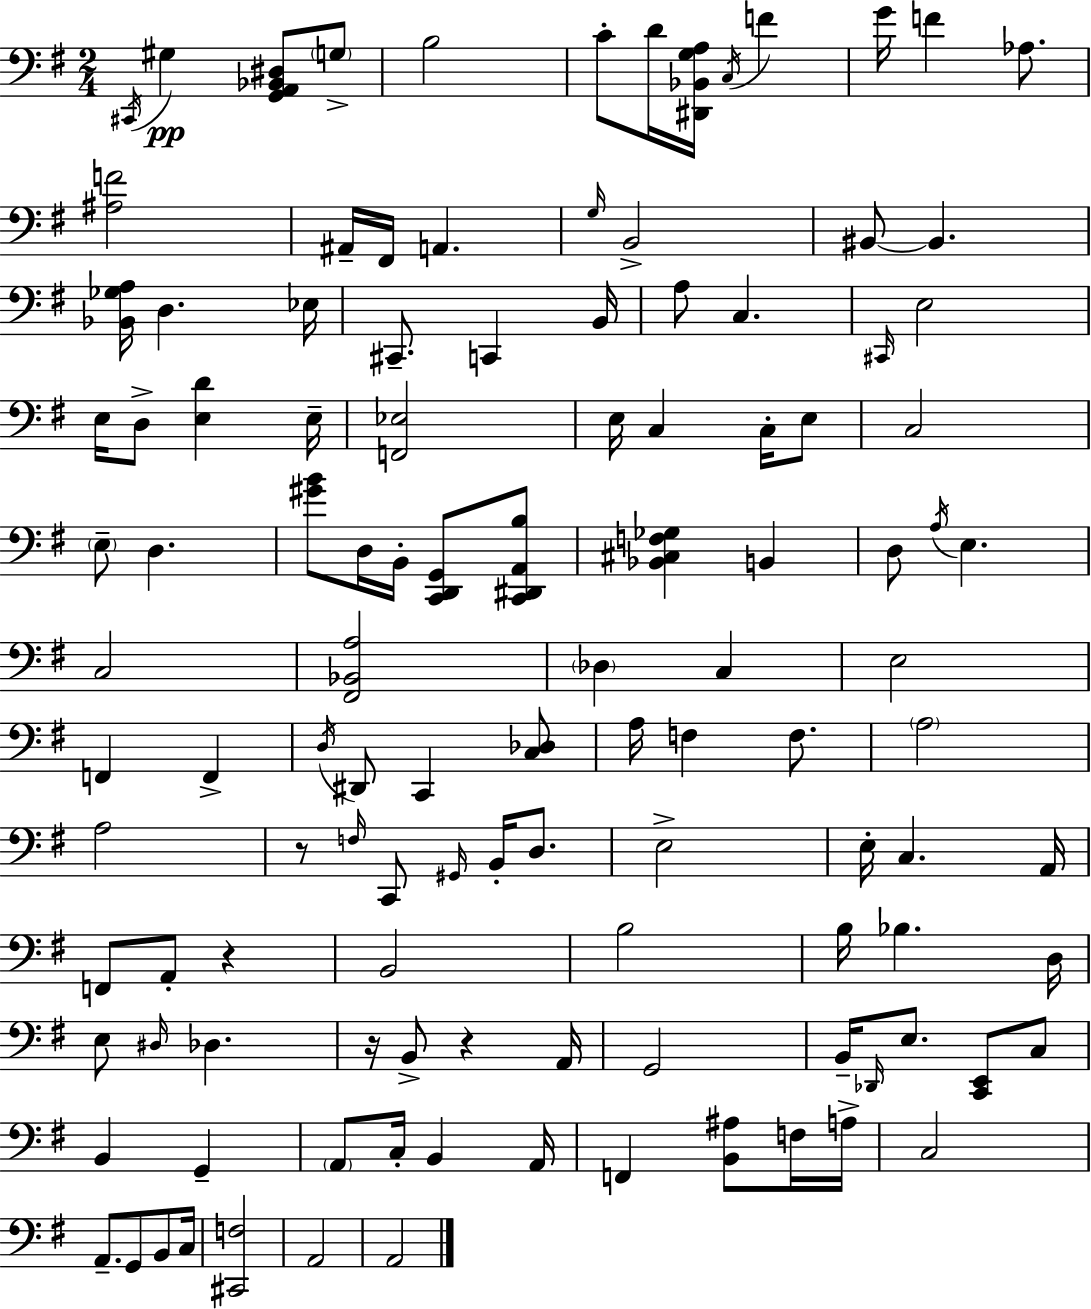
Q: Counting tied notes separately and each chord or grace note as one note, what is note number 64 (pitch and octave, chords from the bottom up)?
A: [C3,Db3]